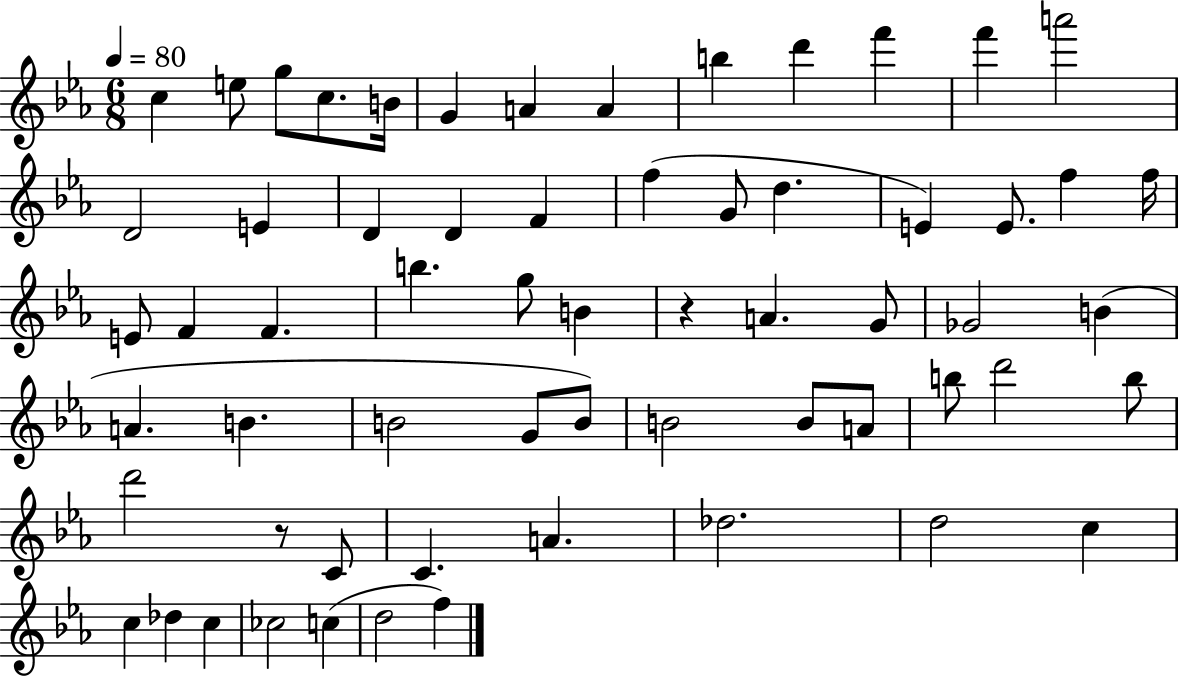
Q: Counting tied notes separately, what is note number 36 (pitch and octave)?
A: A4